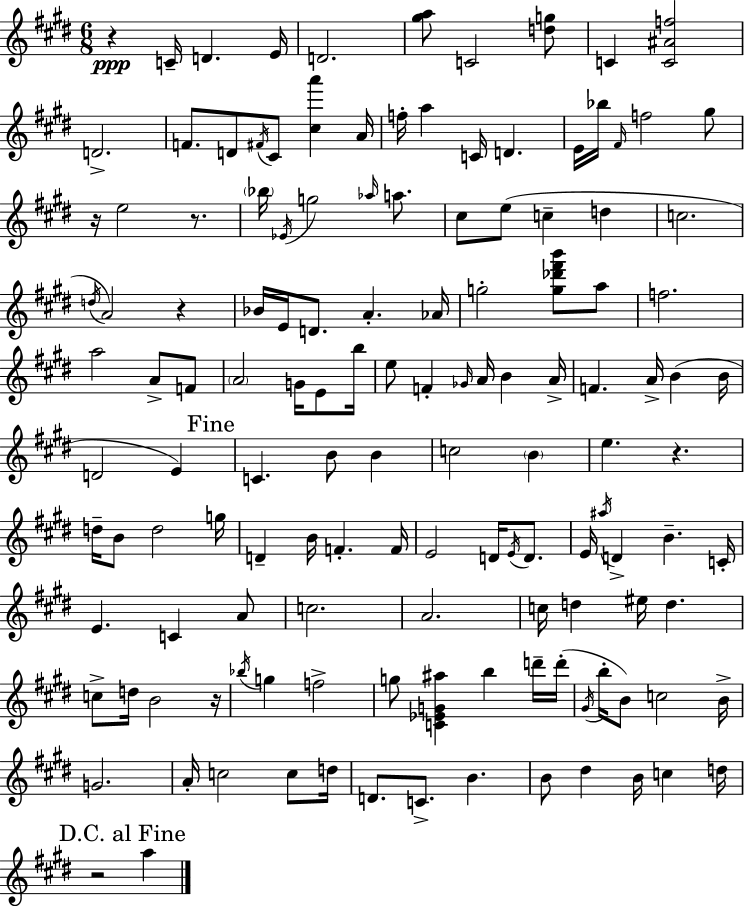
X:1
T:
M:6/8
L:1/8
K:E
!ppp!z2 !tenuto!=C/2 =D3 E/2 | =D6 | [ga] =C4 [=d=g] | =C2 [=C^A=f]4 |
!accent!=D6 | =F3/2 =D {/^F/2} C [ca']2 A/2 | .=f/2 a2 =C/2 =D3 | E/2 _b/2 {F/2} =f4 g |
z/2 e4 z3/2 | _b/2 {/_E/2} =g4 {_a/2} =a3/2 | c (e !tenuto!=c2 =d2 | =c6 |
{/=d/2} A4) z2 | _B/2 E/2 =D3/2 .A3 _A/2 | .=g4 [=g_d'f'b'] a | =f6 |
a4 !accent!A =F | A4 =G/2 E b/2 | e .=F2 {_G/2} A/2 B2 !accent!A/2 | =F3 !accent!A/2 (B2 B/2 |
=D4 E2) "^Fine"| =C3 B B2 | =c4 B2 | e3 z3 |
!tenuto!=d/2 B =d4 =g/2 | !tenuto!=D2 B/2 .=F3 =F/2 | E4 =D/2 {/E/2} =D3/2 | E/2 {/^a/2} !accent!=D2 !tenuto!B3 .=C/2 |
E3 =C2 A | =c6 | A6 | =c/2 =d2 ^e/2 =d3 |
!accent!=c =d/2 B4 z/2 | {/_b/2} =g2 !accent!=f4 | =g [=C_E=G^a]2 b2 !tenuto!=d'/2 (.=d'/2 | {/G/2} .b/2 B) =c4 !accent!B/2 |
=G6 | .A/2 =c4 =c =d/2 | =D3/2 !accent!=C3/2 B3 | B d2 B/2 =c2 =d/2 |
z4 a2 "^D.C. al Fine"|]